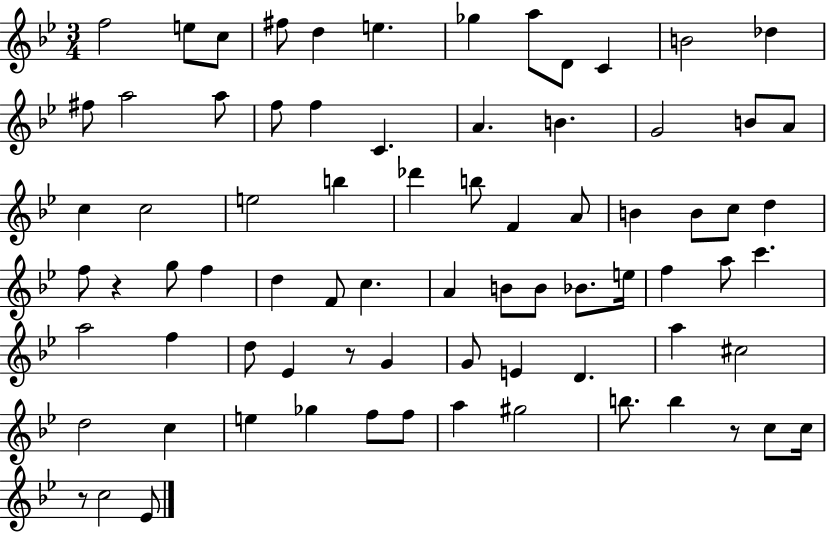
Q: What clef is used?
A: treble